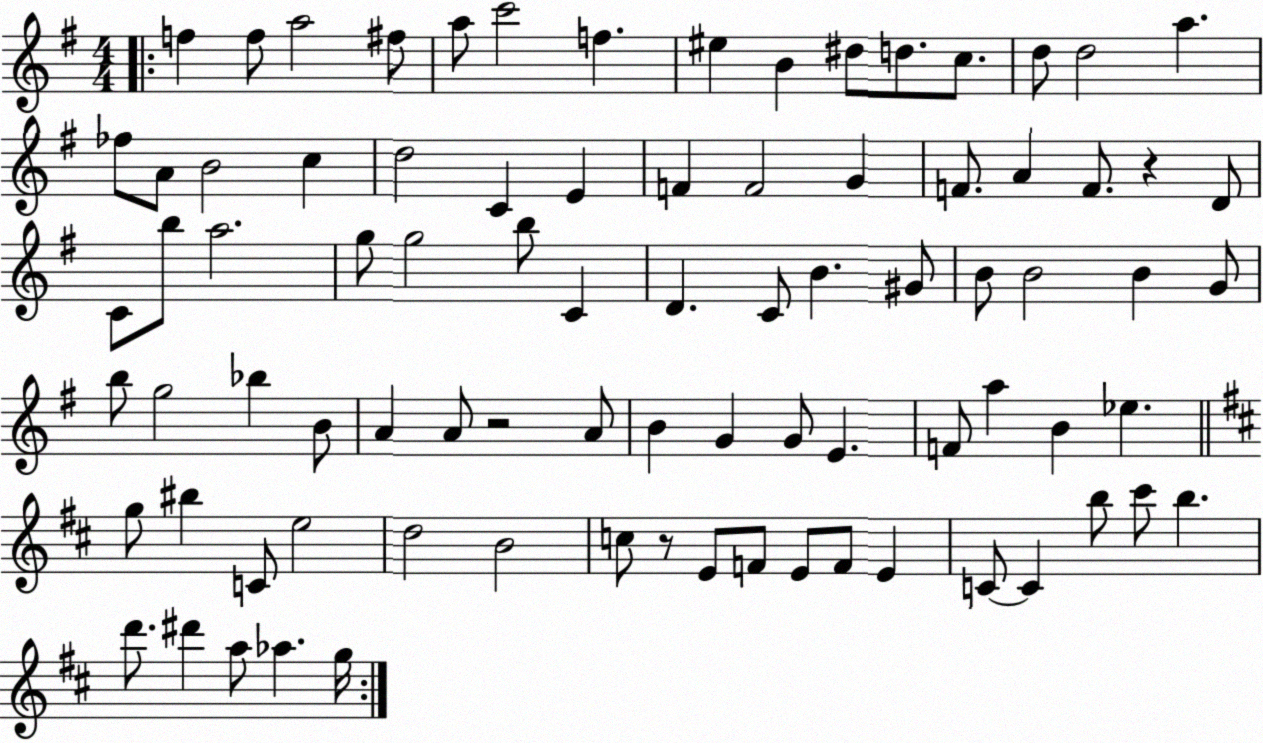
X:1
T:
M:4/4
L:1/8
K:G
|: =f2 =f a4 ^f | a c'4 =f3 | ^e2 B2 ^d =d3/2 c3/2 | d d4 a3 |
_f A B4 c2 | d4 C2 E2 | =F2 =F4 G2 | =F3/2 A2 =F3/2 z2 D |
C b a6 | g g4 b C2 | D3 C B3 ^G | B B4 B2 G |
b g4 _b2 =B | A2 A z4 A | B2 G2 G E3 | =F a2 B2 _e3 ||
K:D
g ^b2 =C e4 | d4 B4 | =c z E =F E =F E2 | =C- =C2 b ^c' b3 |
d'3/2 ^d'2 a _a3 g/2 :|